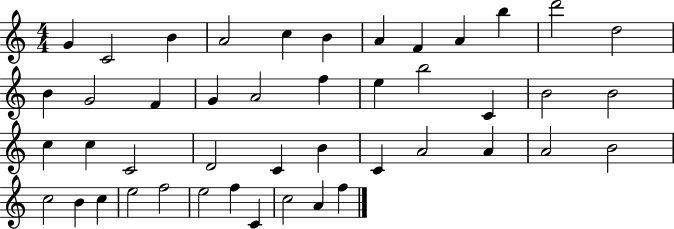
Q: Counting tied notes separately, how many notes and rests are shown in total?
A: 45